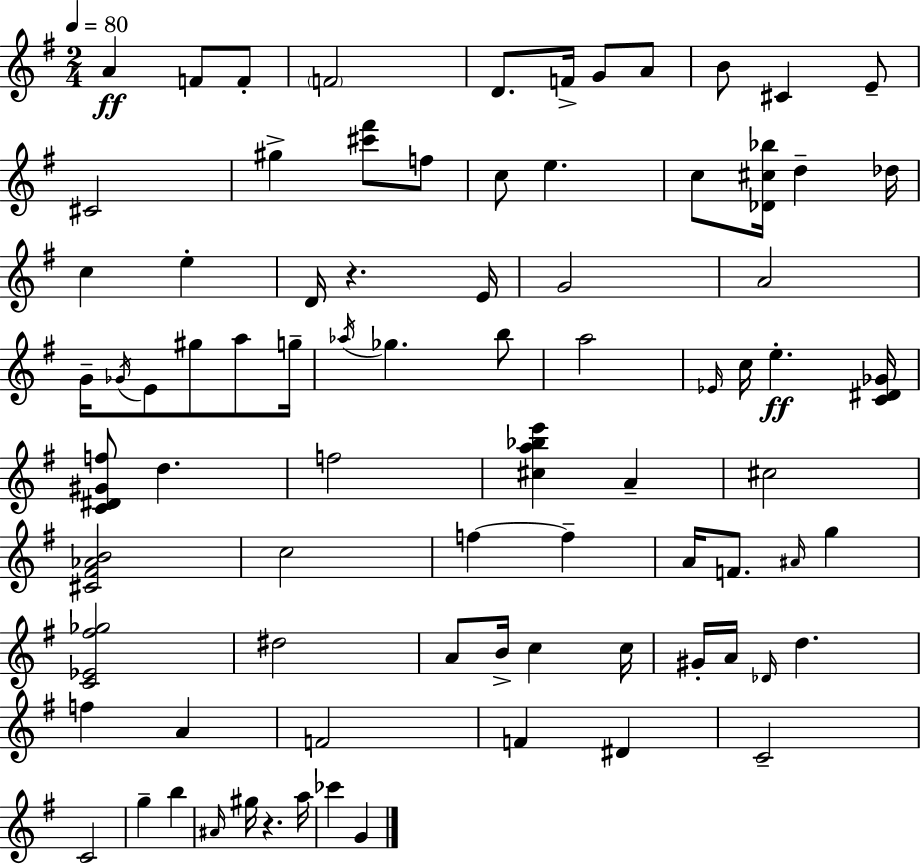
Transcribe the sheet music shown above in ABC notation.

X:1
T:
M:2/4
L:1/8
Q:1/4=80
K:Em
!ff!A2 =F .=F | =F4 | D3/2 !accent!=F/2 G A | B ^C2 !tenuto!E |
^C4 | !accent!^g2 [^c'f'] =f | c e3 | c [_D^c_b]/2 !tenuto!=d2 _d/2 |
c2 .e2 | D/2 z3 E/2 | G4 | A4 |
!tenuto!G/2 {/_G/2} E ^g a !tenuto!=g/2 | {/_a/2} _g3 b | a4 | {_E/2} c/2 !ff!.=e3 [C^D_G]/2 |
[C^D^G=f] =d3 | =f4 | [^ca_be']2 !tenuto!A2 | ^c4 |
[^CF_AB]4 | c4 | =f2- !tenuto!=f2 | A/2 =F3/2 {^A/2} g2 |
[C_Ef_g]4 | ^d4 | A !accent!B/2 c2 c/2 | .^G/2 A/2 {_D/2} =d3 |
=f2 A2 | =F4 | =F2 ^D2 | !tenuto!C4 |
C4 | !tenuto!g2 b2 | {^A/2} ^g/2 z3 =a/2 | _c'2 G2 |]